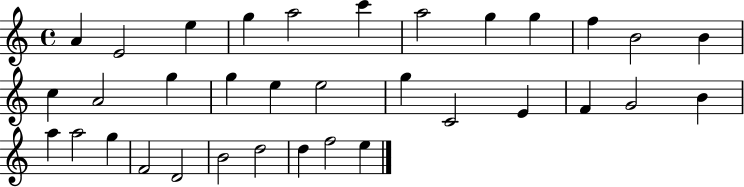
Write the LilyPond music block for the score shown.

{
  \clef treble
  \time 4/4
  \defaultTimeSignature
  \key c \major
  a'4 e'2 e''4 | g''4 a''2 c'''4 | a''2 g''4 g''4 | f''4 b'2 b'4 | \break c''4 a'2 g''4 | g''4 e''4 e''2 | g''4 c'2 e'4 | f'4 g'2 b'4 | \break a''4 a''2 g''4 | f'2 d'2 | b'2 d''2 | d''4 f''2 e''4 | \break \bar "|."
}